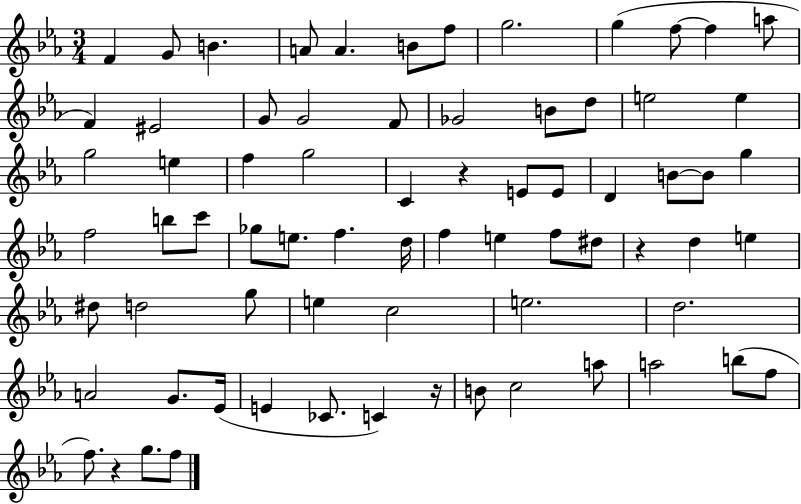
F4/q G4/e B4/q. A4/e A4/q. B4/e F5/e G5/h. G5/q F5/e F5/q A5/e F4/q E#4/h G4/e G4/h F4/e Gb4/h B4/e D5/e E5/h E5/q G5/h E5/q F5/q G5/h C4/q R/q E4/e E4/e D4/q B4/e B4/e G5/q F5/h B5/e C6/e Gb5/e E5/e. F5/q. D5/s F5/q E5/q F5/e D#5/e R/q D5/q E5/q D#5/e D5/h G5/e E5/q C5/h E5/h. D5/h. A4/h G4/e. Eb4/s E4/q Cb4/e. C4/q R/s B4/e C5/h A5/e A5/h B5/e F5/e F5/e. R/q G5/e. F5/e